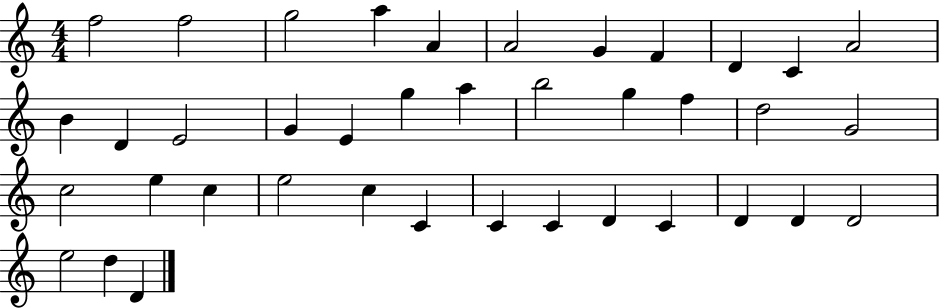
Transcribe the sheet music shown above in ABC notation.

X:1
T:
M:4/4
L:1/8
K:C
f4 f4 | g4 a2 A2 | A4 G2 F2 | D2 C2 A4 |
B2 D2 E4 | G2 E2 g2 a2 | b4 g2 f2 | d4 G4 |
c4 e2 c2 | e4 c2 C2 | C2 C2 D2 C2 | D2 D2 D4 |
e4 d2 D2 |]